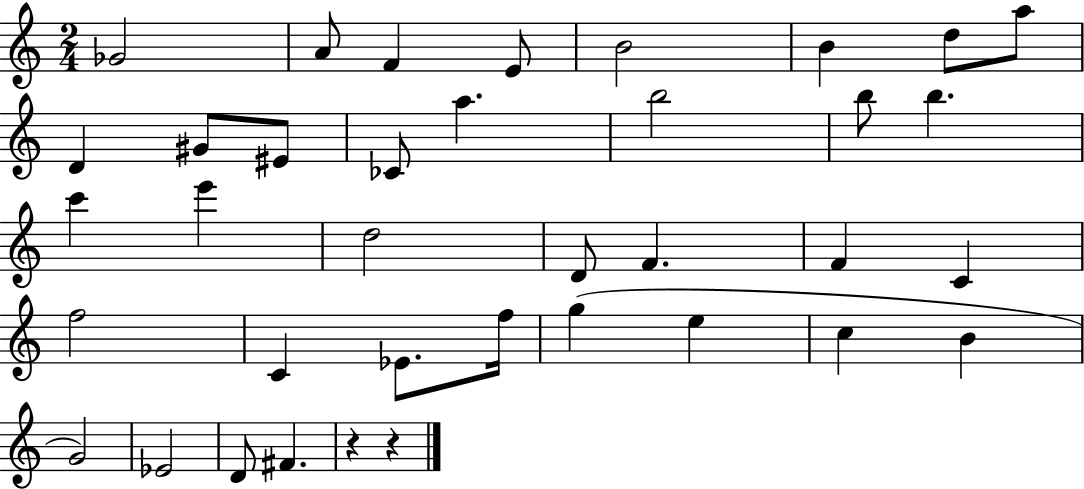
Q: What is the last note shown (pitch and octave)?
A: F#4